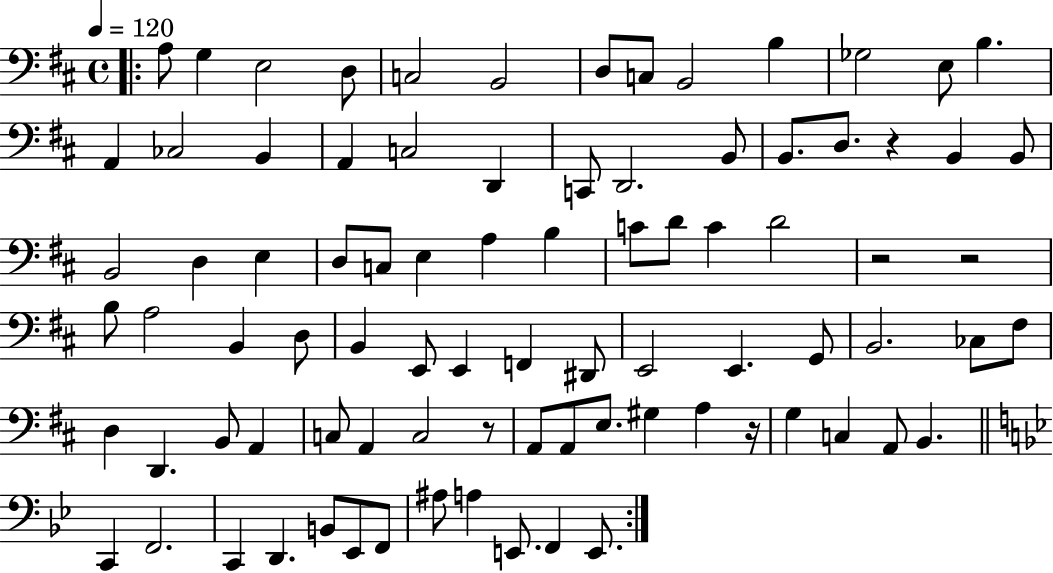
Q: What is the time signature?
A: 4/4